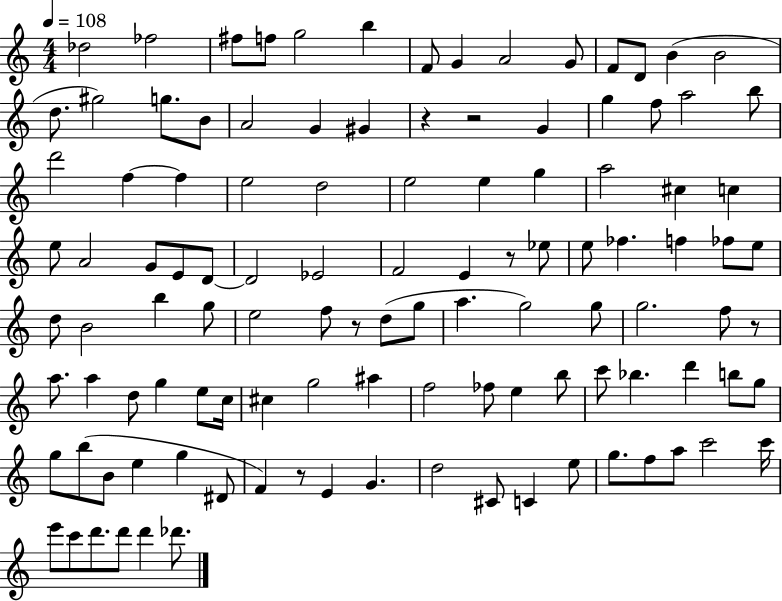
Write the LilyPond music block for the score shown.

{
  \clef treble
  \numericTimeSignature
  \time 4/4
  \key c \major
  \tempo 4 = 108
  des''2 fes''2 | fis''8 f''8 g''2 b''4 | f'8 g'4 a'2 g'8 | f'8 d'8 b'4( b'2 | \break d''8. gis''2) g''8. b'8 | a'2 g'4 gis'4 | r4 r2 g'4 | g''4 f''8 a''2 b''8 | \break d'''2 f''4~ f''4 | e''2 d''2 | e''2 e''4 g''4 | a''2 cis''4 c''4 | \break e''8 a'2 g'8 e'8 d'8~ | d'2 ees'2 | f'2 e'4 r8 ees''8 | e''8 fes''4. f''4 fes''8 e''8 | \break d''8 b'2 b''4 g''8 | e''2 f''8 r8 d''8( g''8 | a''4. g''2) g''8 | g''2. f''8 r8 | \break a''8. a''4 d''8 g''4 e''8 c''16 | cis''4 g''2 ais''4 | f''2 fes''8 e''4 b''8 | c'''8 bes''4. d'''4 b''8 g''8 | \break g''8 b''8( b'8 e''4 g''4 dis'8 | f'4) r8 e'4 g'4. | d''2 cis'8 c'4 e''8 | g''8. f''8 a''8 c'''2 c'''16 | \break e'''8 c'''8 d'''8. d'''8 d'''4 des'''8. | \bar "|."
}